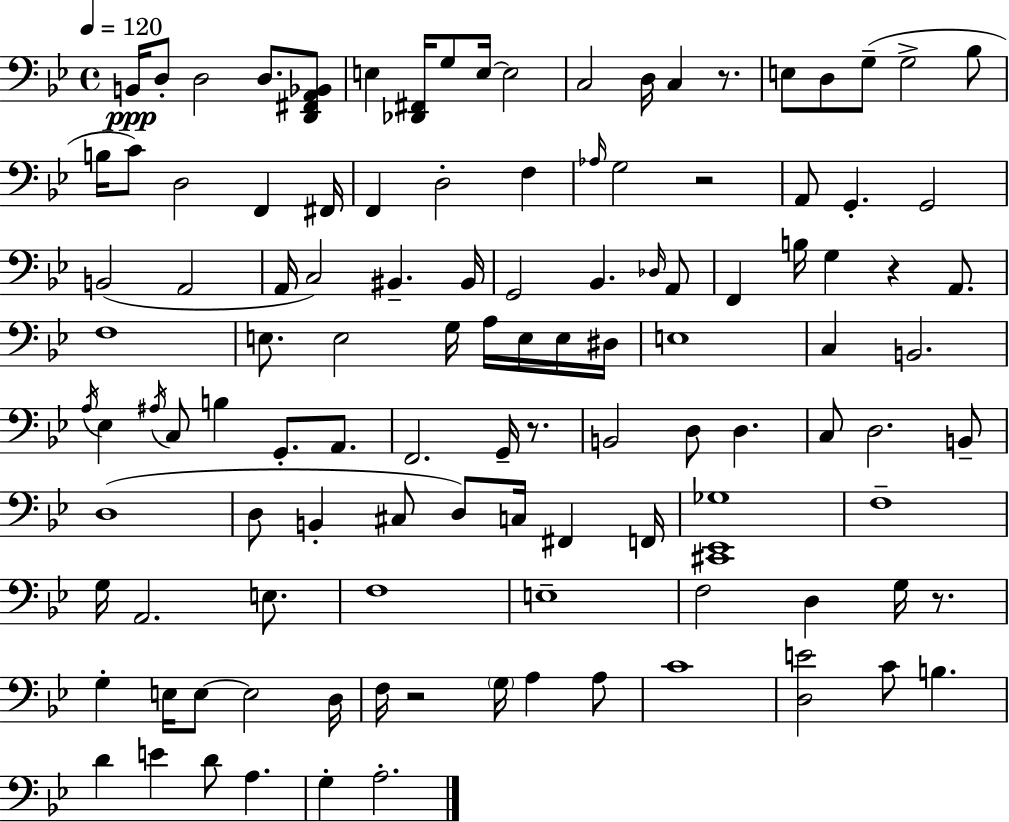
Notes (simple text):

B2/s D3/e D3/h D3/e. [D2,F#2,A2,Bb2]/e E3/q [Db2,F#2]/s G3/e E3/s E3/h C3/h D3/s C3/q R/e. E3/e D3/e G3/e G3/h Bb3/e B3/s C4/e D3/h F2/q F#2/s F2/q D3/h F3/q {Ab3/s} G3/h R/h A2/e G2/q. G2/h B2/h A2/h A2/s C3/h B#2/q. B#2/s G2/h Bb2/q. {Db3/s} A2/e F2/q B3/s G3/q R/q A2/e. F3/w E3/e. E3/h G3/s A3/s E3/s E3/s D#3/s E3/w C3/q B2/h. {A3/s} Eb3/q {A#3/s} C3/e B3/q G2/e. A2/e. F2/h. G2/s R/e. B2/h D3/e D3/q. C3/e D3/h. B2/e D3/w D3/e B2/q C#3/e D3/e C3/s F#2/q F2/s [C#2,Eb2,Gb3]/w F3/w G3/s A2/h. E3/e. F3/w E3/w F3/h D3/q G3/s R/e. G3/q E3/s E3/e E3/h D3/s F3/s R/h G3/s A3/q A3/e C4/w [D3,E4]/h C4/e B3/q. D4/q E4/q D4/e A3/q. G3/q A3/h.